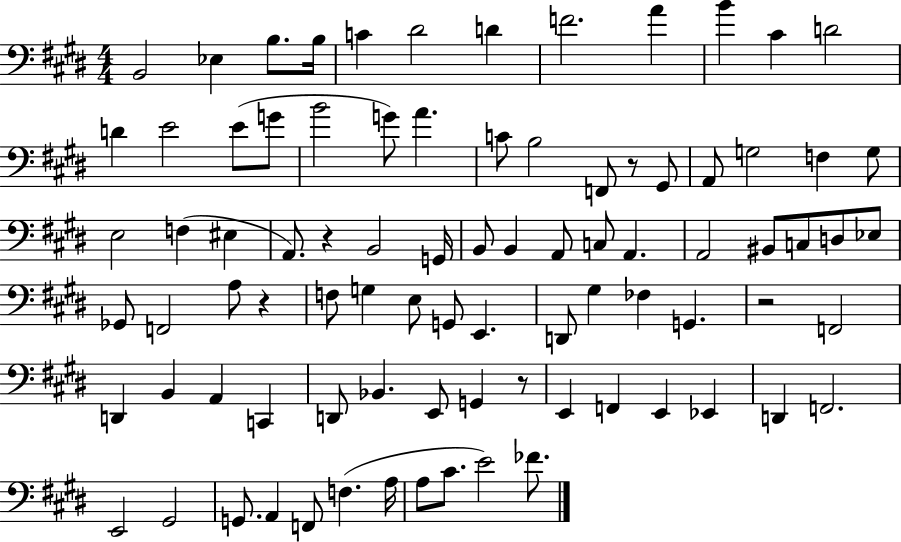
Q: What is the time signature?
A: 4/4